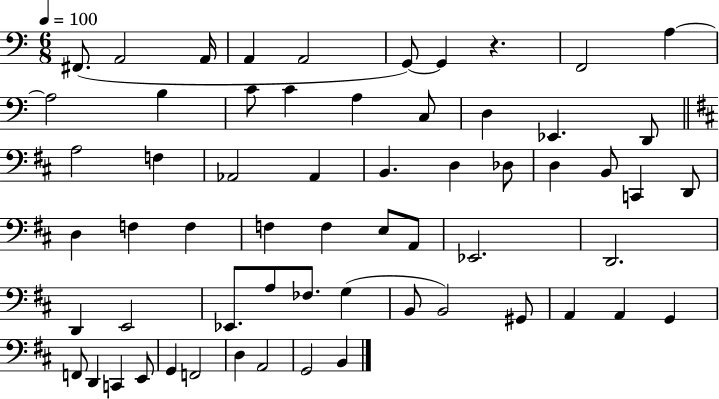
X:1
T:
M:6/8
L:1/8
Q:1/4=100
K:C clef=bass
(^F,,3/2 A,,4 A,,/2 | A,,2 A,,4 | G,,-) G,,2 z3 | F,,4 A,2- |
A,4 B,2 | C C2 A,2 C, | D,2 _E,,3 D,, ||
K:D clef=bass
A,4 =F,2 | _A,,4 _A,,2 | B,,3 D,2 _D, | D,2 B,, =C,,2 D,, |
D,2 =F,2 =F,2 | =F,2 =F,2 E, A,, | _E,,6 | D,,6 |
D,,2 E,,4 | _E,,3/2 A, _F,3/2 (G,2 | B,, B,,4) ^G,, | A,,2 A,,2 G,,2 |
=F,, D,,2 =C,,2 E,, | G,,2 =F,,4 | D,2 A,,4 | G,,4 B,,2 |]